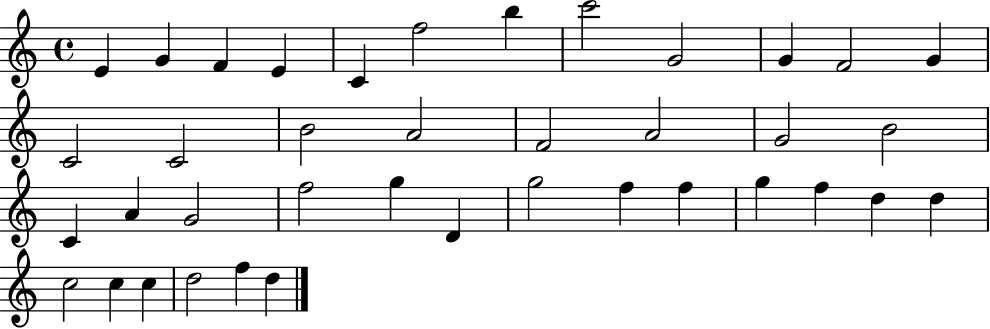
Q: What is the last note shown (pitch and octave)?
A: D5